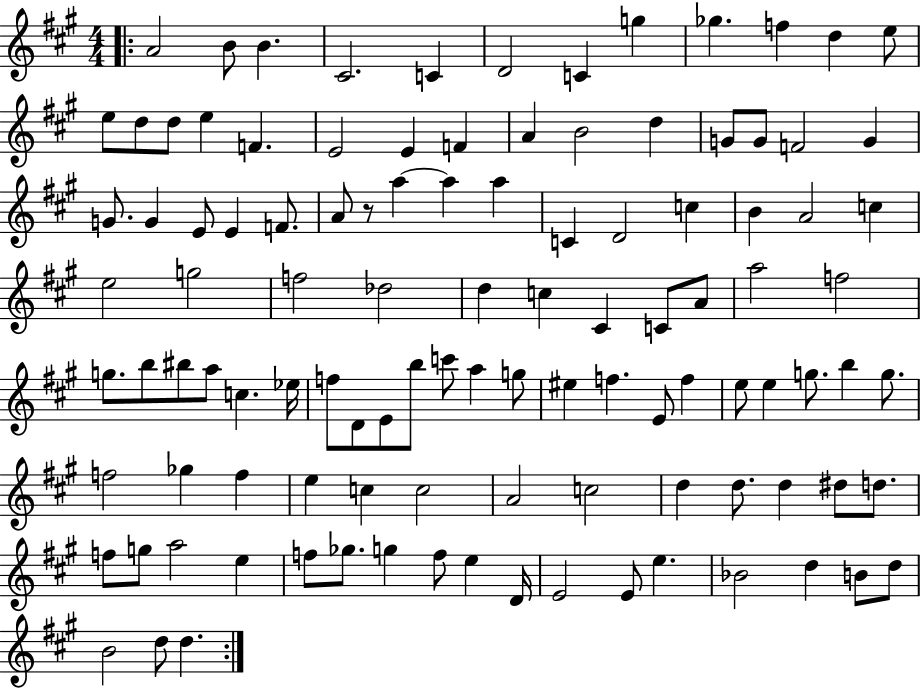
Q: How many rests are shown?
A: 1